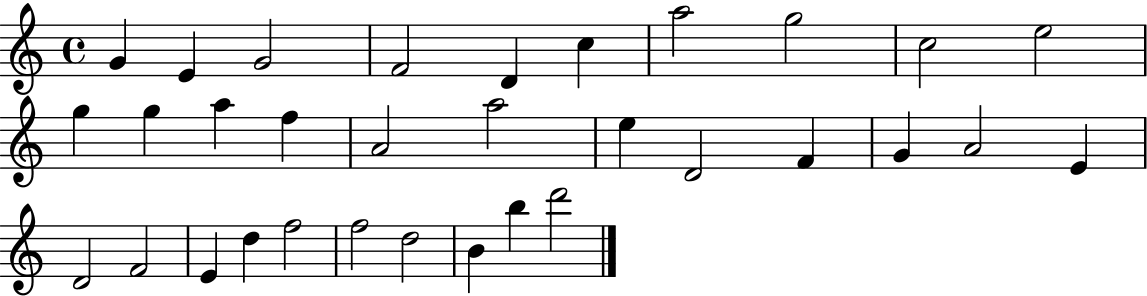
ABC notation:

X:1
T:
M:C
L:1/8
K:C
G2 E2 G4 | F4 D2 c2 | a4 g4 | c4 e4 |
g2 g2 a2 f2 | A4 a4 | e2 D4 F2 | G2 A4 E2 |
D4 F4 | E2 d2 f4 | f4 d4 | B2 b2 d'4 |]